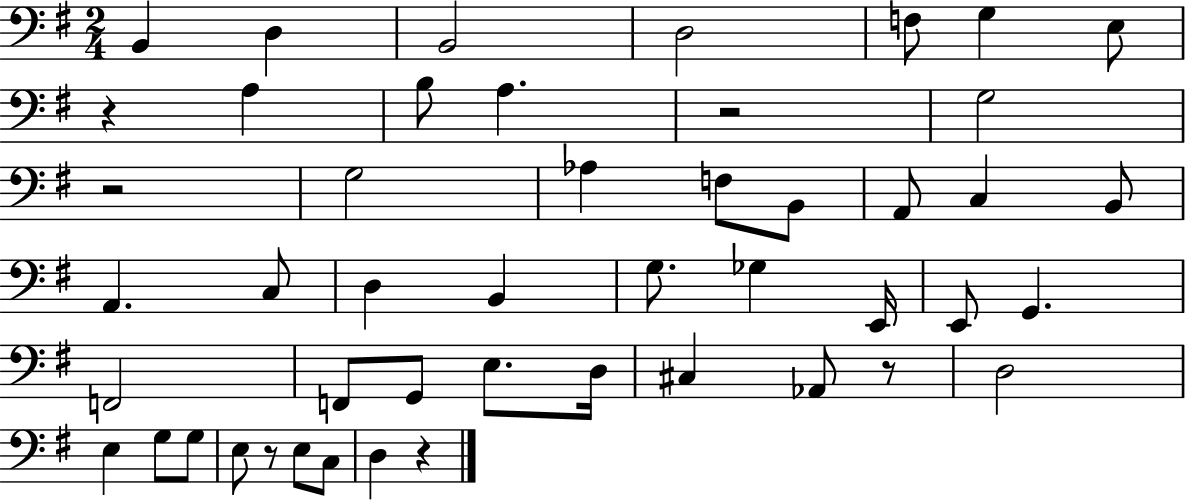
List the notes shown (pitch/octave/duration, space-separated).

B2/q D3/q B2/h D3/h F3/e G3/q E3/e R/q A3/q B3/e A3/q. R/h G3/h R/h G3/h Ab3/q F3/e B2/e A2/e C3/q B2/e A2/q. C3/e D3/q B2/q G3/e. Gb3/q E2/s E2/e G2/q. F2/h F2/e G2/e E3/e. D3/s C#3/q Ab2/e R/e D3/h E3/q G3/e G3/e E3/e R/e E3/e C3/e D3/q R/q